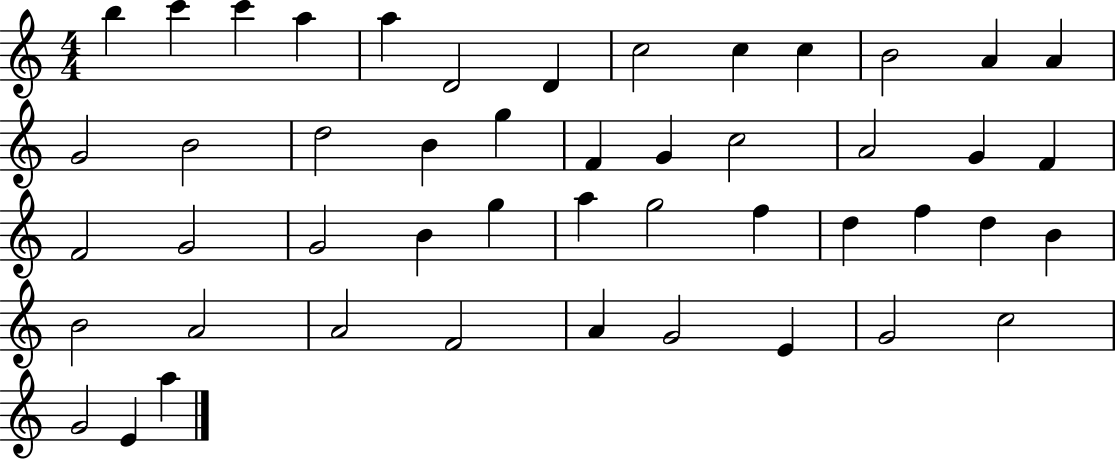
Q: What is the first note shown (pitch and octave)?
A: B5